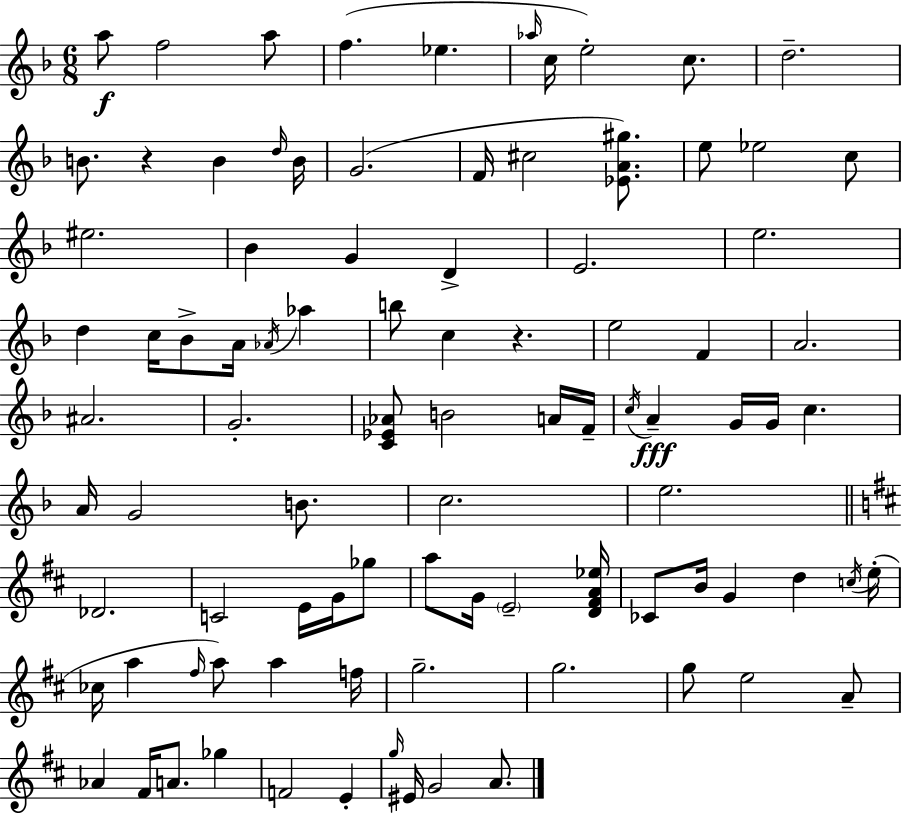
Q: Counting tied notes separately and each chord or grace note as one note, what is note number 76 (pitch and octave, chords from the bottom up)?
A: G5